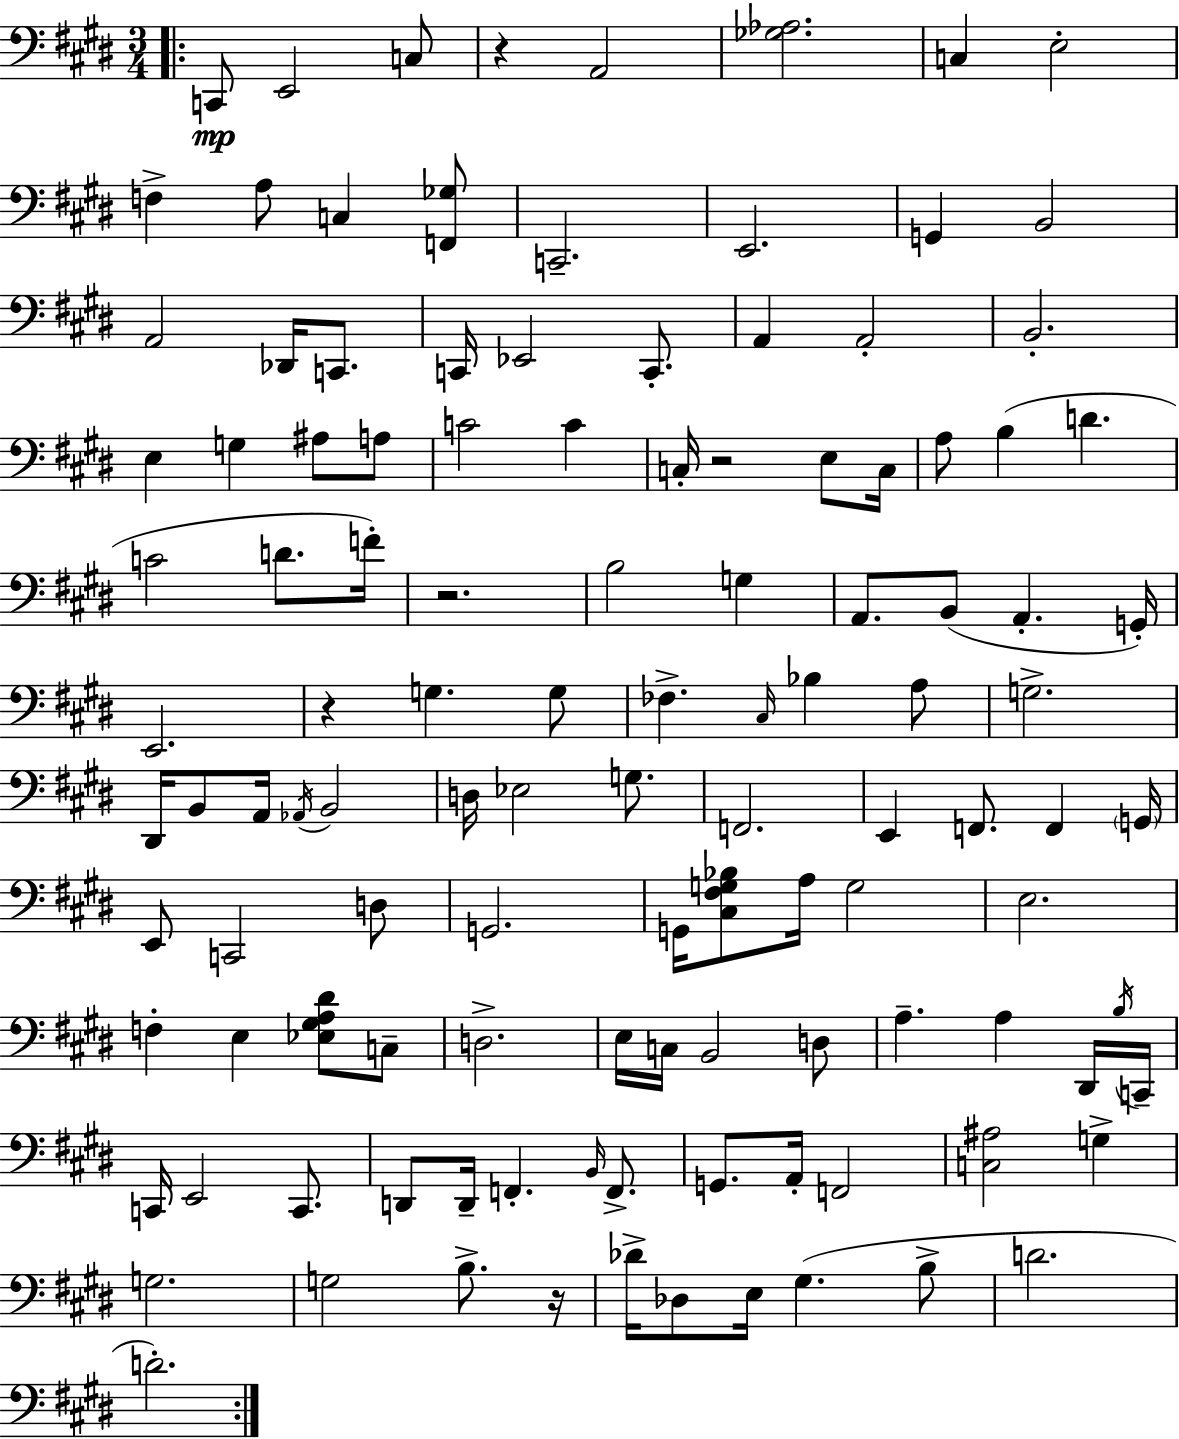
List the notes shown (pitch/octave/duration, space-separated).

C2/e E2/h C3/e R/q A2/h [Gb3,Ab3]/h. C3/q E3/h F3/q A3/e C3/q [F2,Gb3]/e C2/h. E2/h. G2/q B2/h A2/h Db2/s C2/e. C2/s Eb2/h C2/e. A2/q A2/h B2/h. E3/q G3/q A#3/e A3/e C4/h C4/q C3/s R/h E3/e C3/s A3/e B3/q D4/q. C4/h D4/e. F4/s R/h. B3/h G3/q A2/e. B2/e A2/q. G2/s E2/h. R/q G3/q. G3/e Fb3/q. {C#3/s} Bb3/q A3/e G3/h. D#2/s B2/e A2/s {Ab2/s} B2/h D3/s Eb3/h G3/e. F2/h. E2/q F2/e. F2/q G2/s E2/e C2/h D3/e G2/h. G2/s [C#3,F#3,G3,Bb3]/e A3/s G3/h E3/h. F3/q E3/q [Eb3,G#3,A3,D#4]/e C3/e D3/h. E3/s C3/s B2/h D3/e A3/q. A3/q D#2/s {B3/s} C2/s C2/s E2/h C2/e. D2/e D2/s F2/q. {B2/s} F2/e. G2/e. A2/s F2/h [C3,A#3]/h G3/q G3/h. G3/h B3/e. R/s Db4/s Db3/e E3/s G#3/q. B3/e D4/h. D4/h.